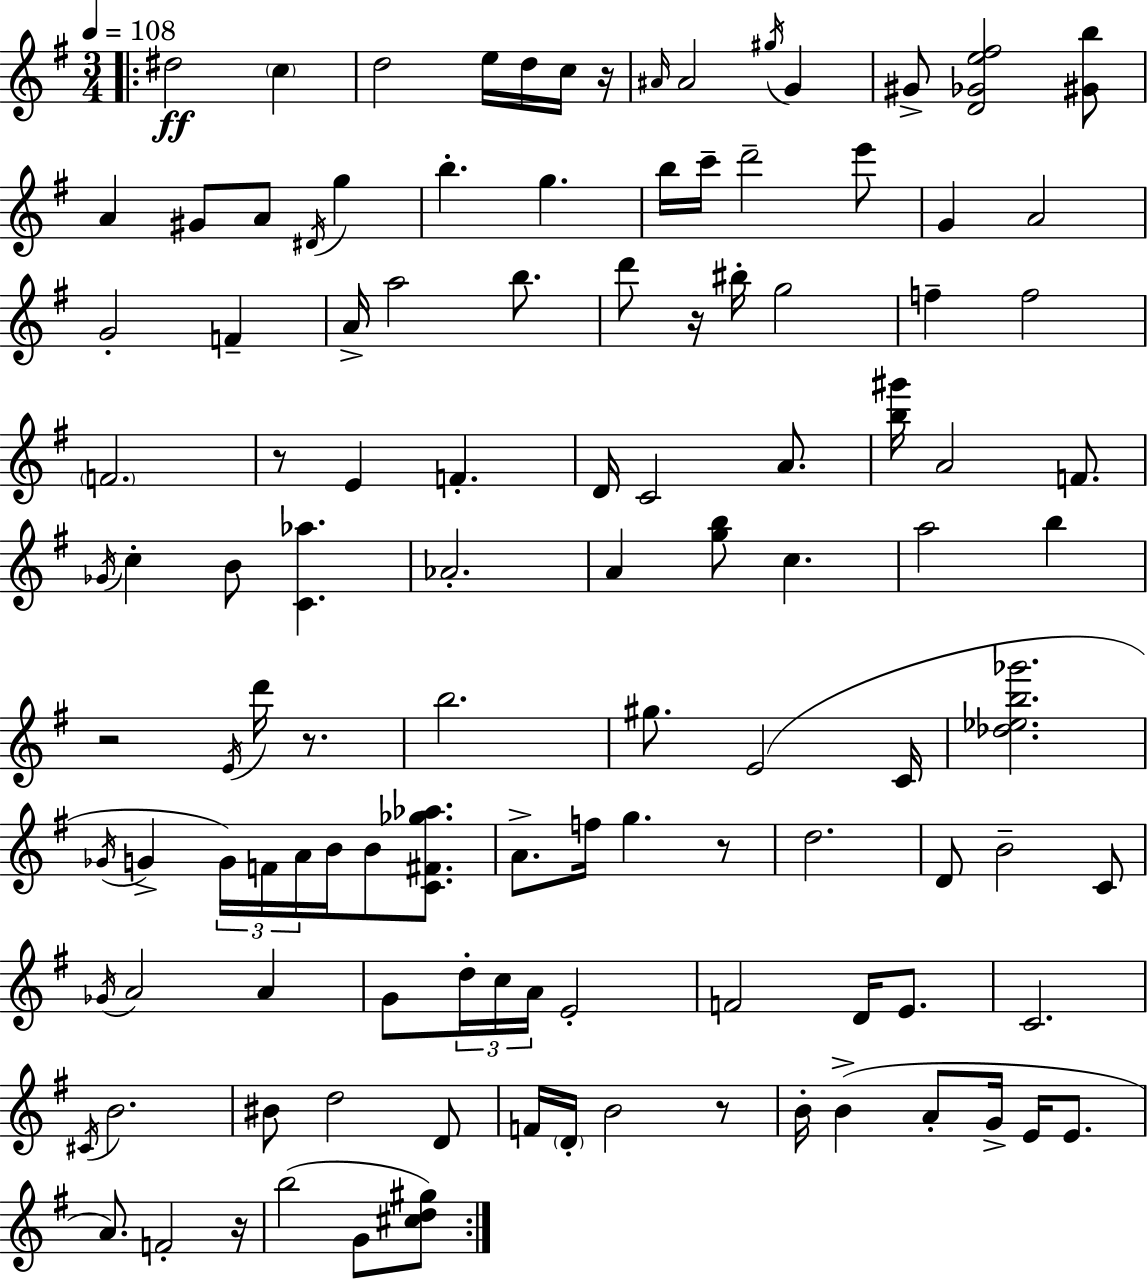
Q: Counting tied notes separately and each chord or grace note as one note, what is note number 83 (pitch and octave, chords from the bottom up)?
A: C5